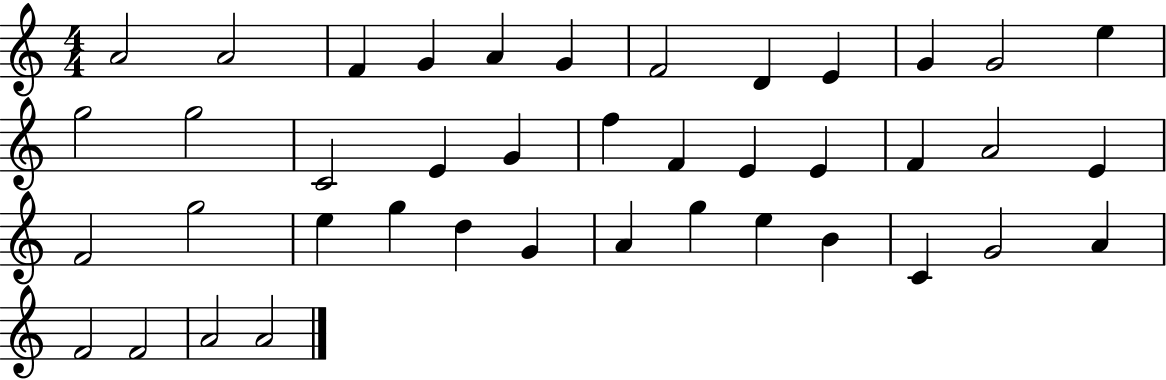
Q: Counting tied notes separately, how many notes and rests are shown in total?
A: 41